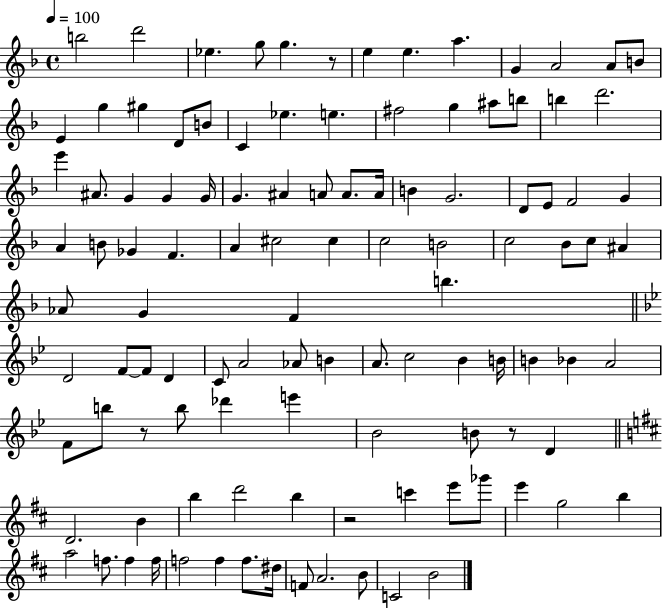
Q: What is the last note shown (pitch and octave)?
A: B4